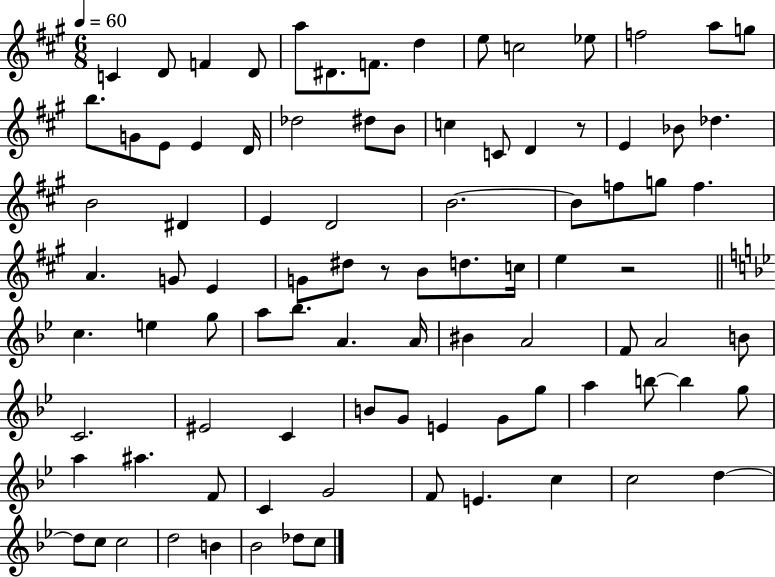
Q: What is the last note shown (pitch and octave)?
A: C5